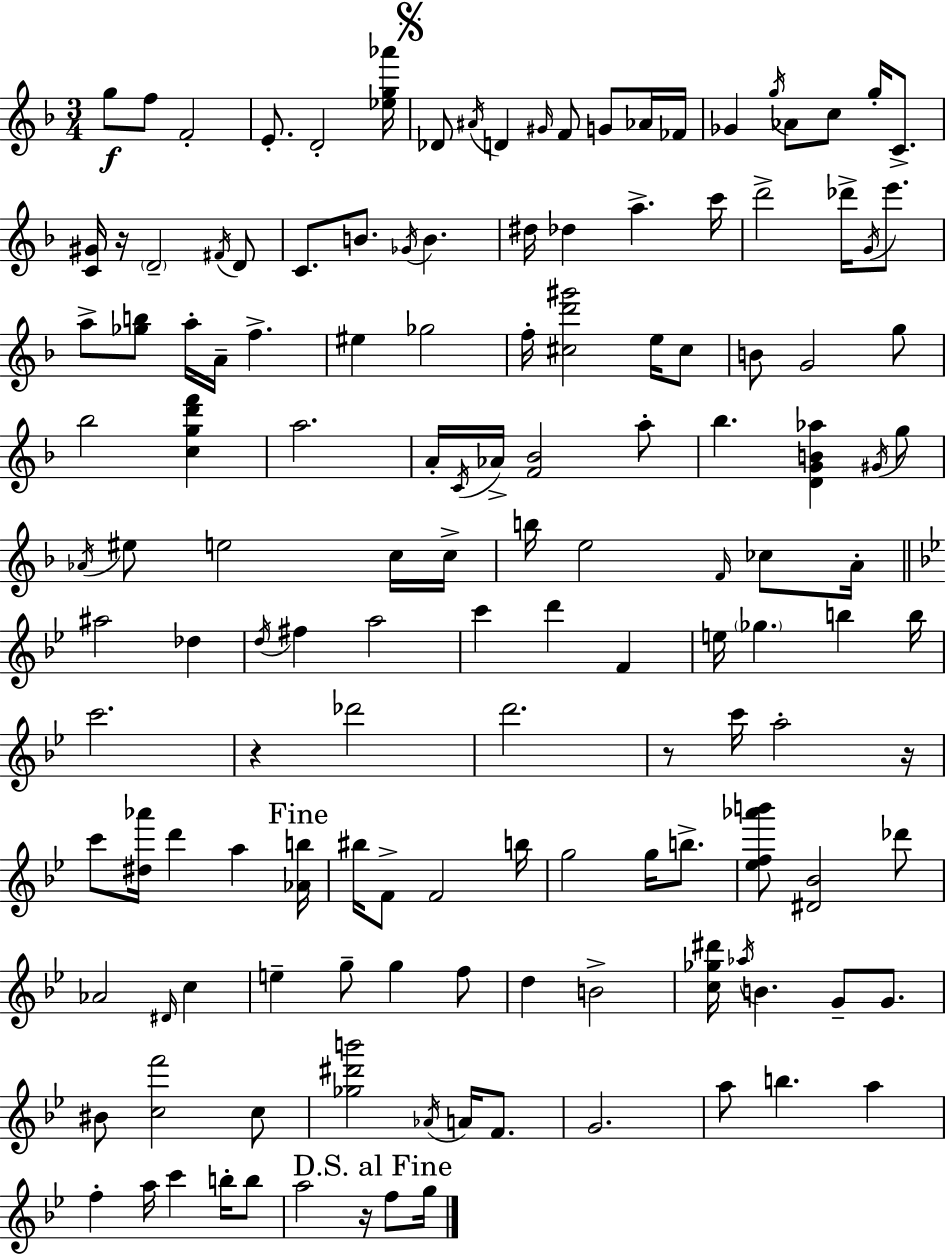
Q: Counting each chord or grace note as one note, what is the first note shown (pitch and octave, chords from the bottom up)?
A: G5